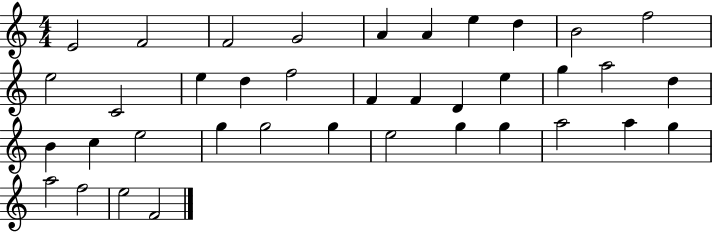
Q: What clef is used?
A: treble